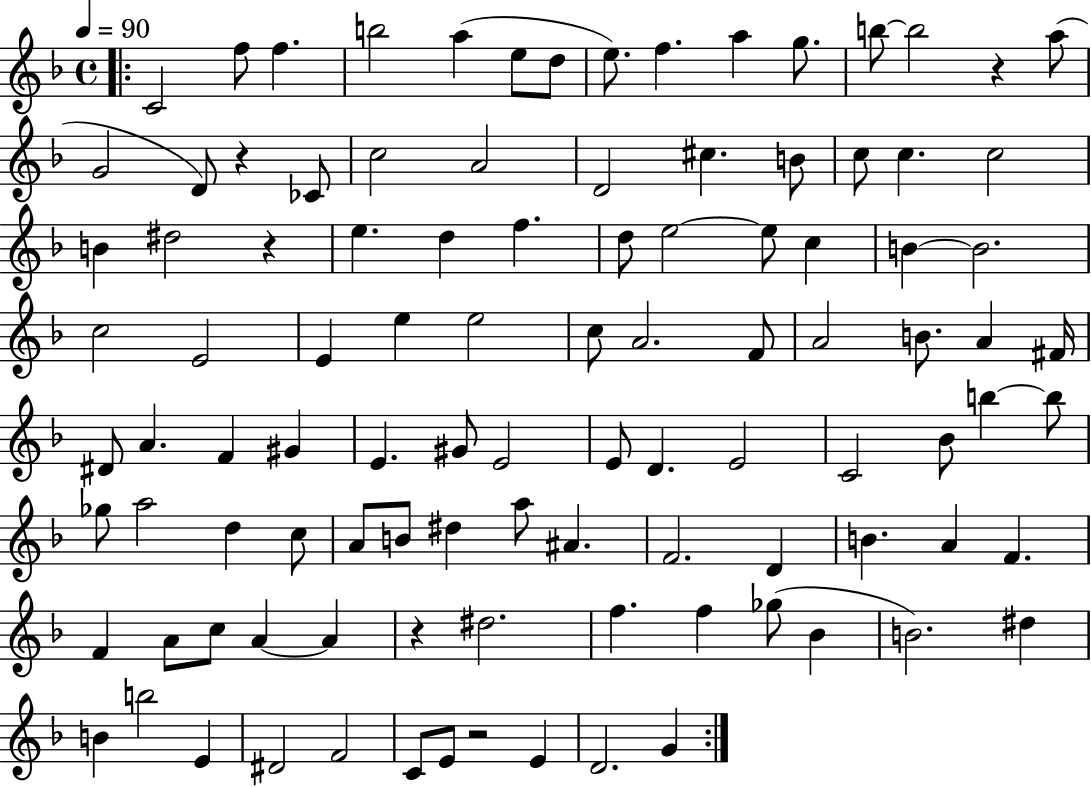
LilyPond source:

{
  \clef treble
  \time 4/4
  \defaultTimeSignature
  \key f \major
  \tempo 4 = 90
  \repeat volta 2 { \bar ".|:" c'2 f''8 f''4. | b''2 a''4( e''8 d''8 | e''8.) f''4. a''4 g''8. | b''8~ b''2 r4 a''8( | \break g'2 d'8) r4 ces'8 | c''2 a'2 | d'2 cis''4. b'8 | c''8 c''4. c''2 | \break b'4 dis''2 r4 | e''4. d''4 f''4. | d''8 e''2~ e''8 c''4 | b'4~ b'2. | \break c''2 e'2 | e'4 e''4 e''2 | c''8 a'2. f'8 | a'2 b'8. a'4 fis'16 | \break dis'8 a'4. f'4 gis'4 | e'4. gis'8 e'2 | e'8 d'4. e'2 | c'2 bes'8 b''4~ b''8 | \break ges''8 a''2 d''4 c''8 | a'8 b'8 dis''4 a''8 ais'4. | f'2. d'4 | b'4. a'4 f'4. | \break f'4 a'8 c''8 a'4~ a'4 | r4 dis''2. | f''4. f''4 ges''8( bes'4 | b'2.) dis''4 | \break b'4 b''2 e'4 | dis'2 f'2 | c'8 e'8 r2 e'4 | d'2. g'4 | \break }
}